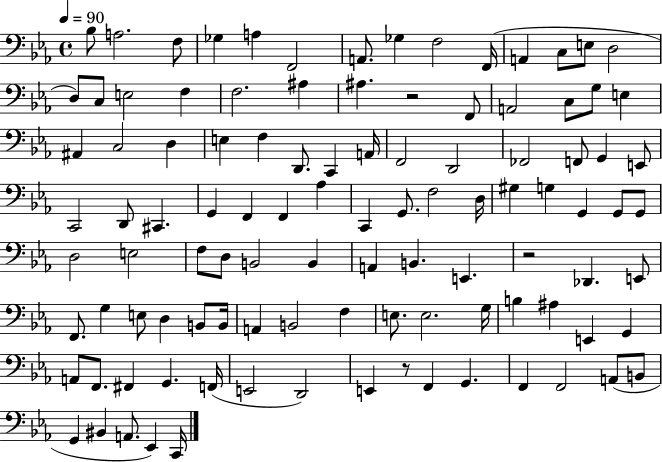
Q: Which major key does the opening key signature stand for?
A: Eb major